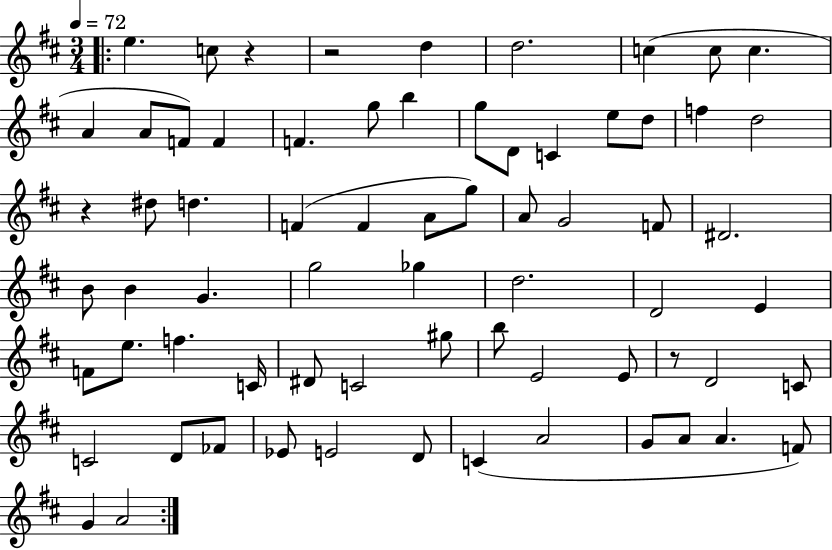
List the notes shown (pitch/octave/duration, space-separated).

E5/q. C5/e R/q R/h D5/q D5/h. C5/q C5/e C5/q. A4/q A4/e F4/e F4/q F4/q. G5/e B5/q G5/e D4/e C4/q E5/e D5/e F5/q D5/h R/q D#5/e D5/q. F4/q F4/q A4/e G5/e A4/e G4/h F4/e D#4/h. B4/e B4/q G4/q. G5/h Gb5/q D5/h. D4/h E4/q F4/e E5/e. F5/q. C4/s D#4/e C4/h G#5/e B5/e E4/h E4/e R/e D4/h C4/e C4/h D4/e Fb4/e Eb4/e E4/h D4/e C4/q A4/h G4/e A4/e A4/q. F4/e G4/q A4/h